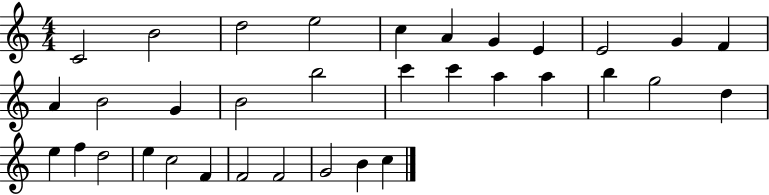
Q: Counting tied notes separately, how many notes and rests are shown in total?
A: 34